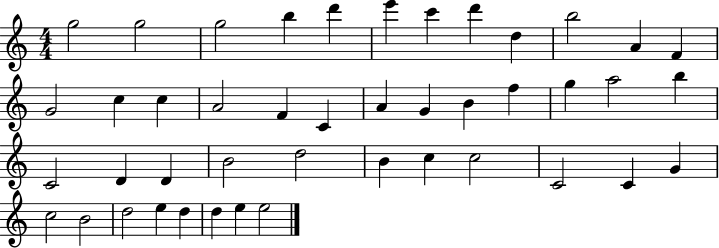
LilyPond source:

{
  \clef treble
  \numericTimeSignature
  \time 4/4
  \key c \major
  g''2 g''2 | g''2 b''4 d'''4 | e'''4 c'''4 d'''4 d''4 | b''2 a'4 f'4 | \break g'2 c''4 c''4 | a'2 f'4 c'4 | a'4 g'4 b'4 f''4 | g''4 a''2 b''4 | \break c'2 d'4 d'4 | b'2 d''2 | b'4 c''4 c''2 | c'2 c'4 g'4 | \break c''2 b'2 | d''2 e''4 d''4 | d''4 e''4 e''2 | \bar "|."
}